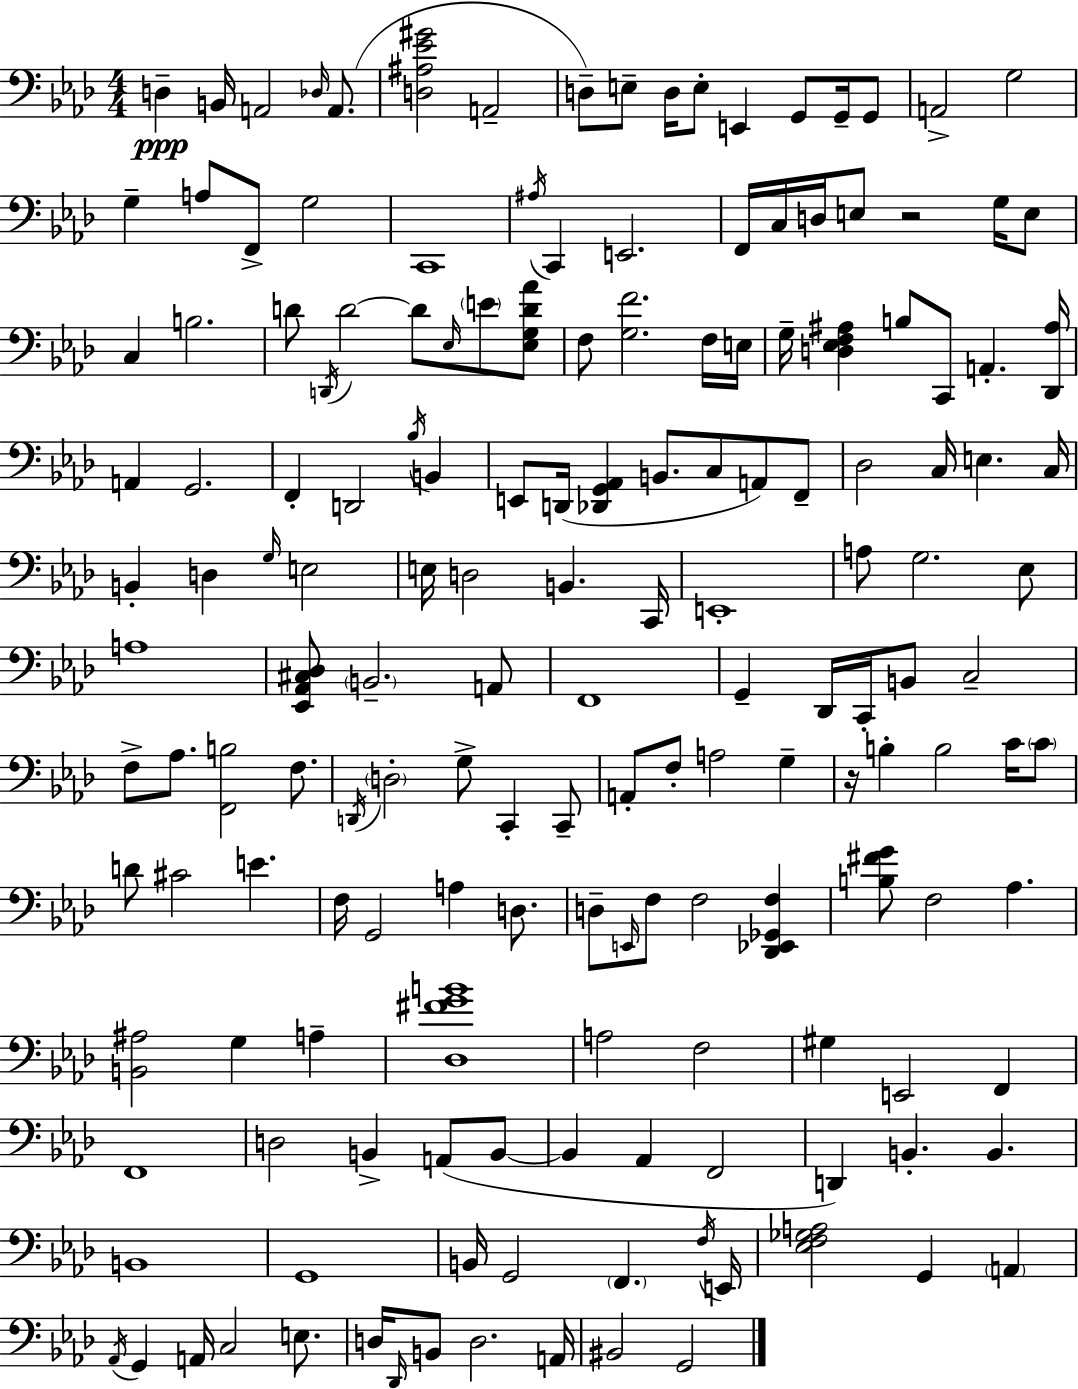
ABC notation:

X:1
T:
M:4/4
L:1/8
K:Fm clef=bass
!ppp!!tenuto!=D,2 =B,,/2 =A,,4 {_D,/2} (=A,,3/2 | [=D,^A,E^G]4 !tenuto!=A,,4 | !tenuto!=D,) !tenuto!=E, =D,/2 .=E, =E,,2 G,, !tenuto!G,,/2 G,, | !accent!=A,,4 G,4 |
!tenuto!G,2 =A, !accent!F,, G,4 | C,,8 | {/^A,/2} C,,2 =E,,6 | F,,/2 C,/2 =D,/2 =E, z4 G,/2 =E, |
C,2 =B,6 | =D {/=D,,/2} =D4- =D {E,/2} =E [_E,G,=DA] | F, [G,F]6 F,/2 =E,/2 | !tenuto!G,/2 [=D,E,F,^A,]2 =B, C,, .=A,,3 [_D,,^A,]/2 |
=A,,2 G,,6 | .F,,2 =D,,4 {/B,/2} =B,,2 | =E,, (=D,,/2 [_D,,G,,A,,]2 =B,,3/2 C, =A,,) !tenuto!F,, | D,4 C,/2 =E,3 C,/2 |
.=B,,2 =D,2 {G,/2} =E,4 | =E,/2 =D,4 =B,,3 C,,/2 | .=E,,8 | =A, G,6 E, |
=A,8 | [E,,A,,^C,D,] !tenuto!=B,,6 =A,, | F,,8 | !tenuto!G,,2 D,,/2 .C,,/2 =B,, !tenuto!C,4 |
!accent!F, A,3/2 [F,,=B,]4 F,3/2 | {/=D,,/2} .=D,4 !accent!G, .C,,2 !tenuto!C,, | .=A,, .F, =A,4 !tenuto!G,2 | z/2 .=B,2 =B,4 C/2 C |
=D ^C4 =E3 | F,/2 G,,4 =A,2 =D,3/2 | !tenuto!=D, {=E,,/2} F, F,4 [_D,,_E,,_G,,F,]2 | [=B,^FG] =F,4 A,3 |
[=B,,^A,]4 G,2 !tenuto!=A,2 | [D,^FG=B]8 | =A,4 F,4 | ^G,2 =E,,4 F,,2 |
F,,8 | =D,4 !accent!=B,,2 (=A,, =B,,- | =B,,2 A,,2 F,,4 | =D,,2) .=B,,3 =B,,3 |
=B,,8 | G,,8 | =B,,/2 G,,4 F,,3 {/F,/2} =E,,/2 | [E,F,_G,=A,]4 =G,,2 =A,,2 |
{/A,,/2} G,,2 =A,,/2 C,4 =E,3/2 | =D,/2 {_D,,/2} =B,, =D,6 =A,,/2 | ^B,,4 G,,4 |]